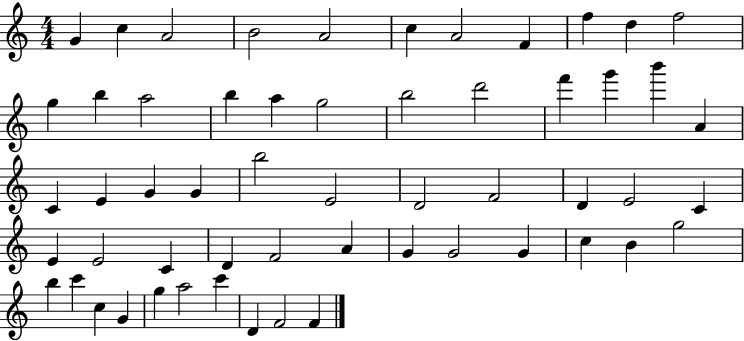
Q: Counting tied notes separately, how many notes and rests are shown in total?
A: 56